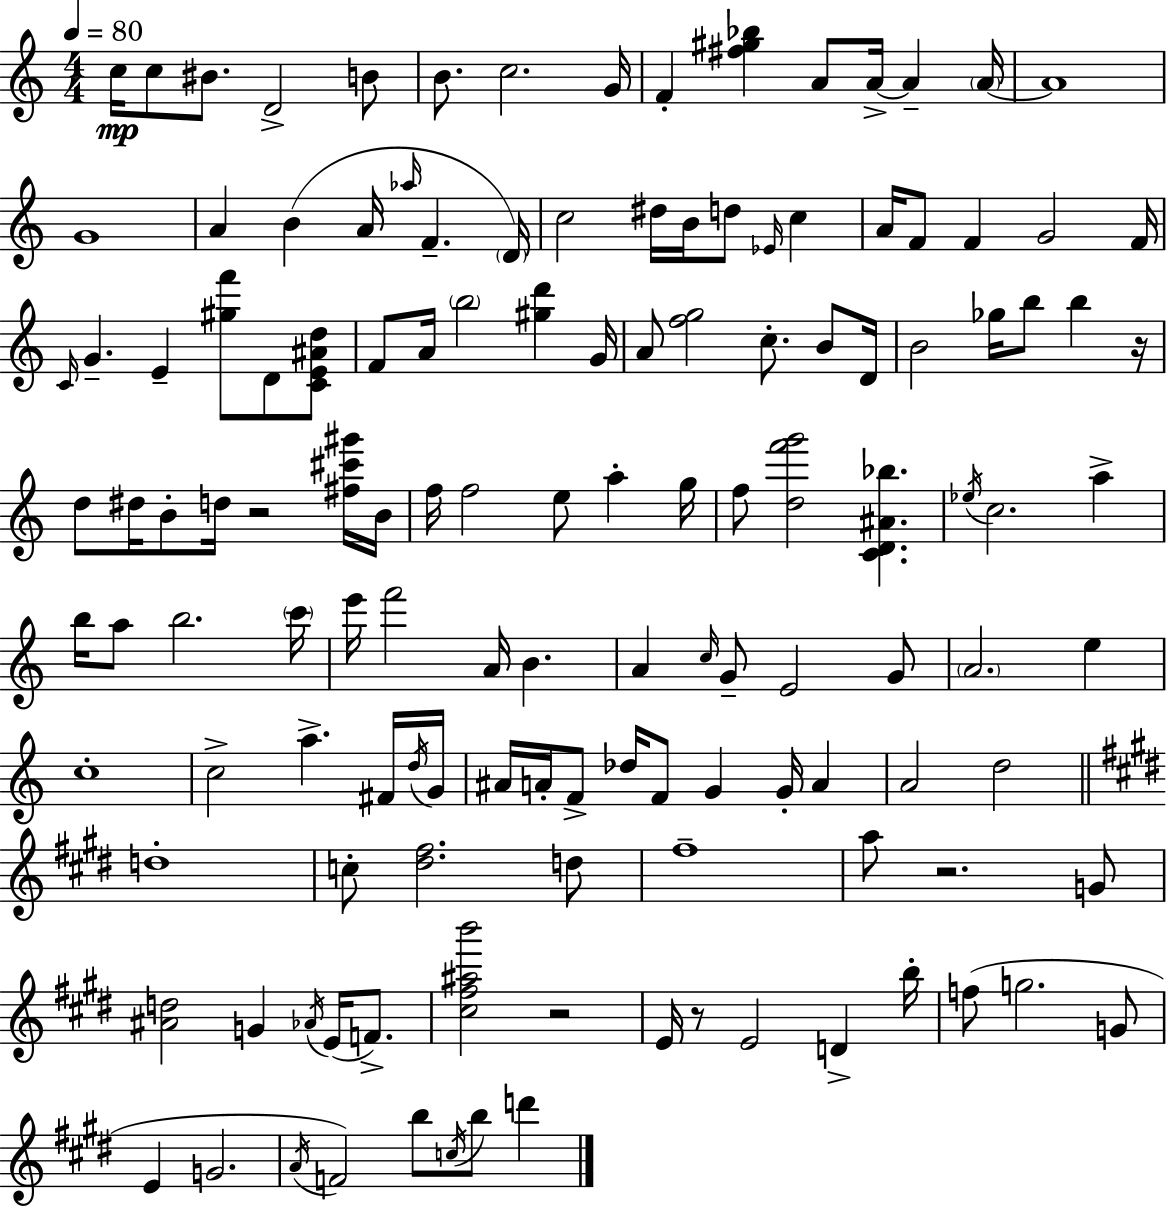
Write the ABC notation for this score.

X:1
T:
M:4/4
L:1/8
Q:1/4=80
K:C
!mp!c/2 c ^B3/2 !accent!D4 =B | B3/2 c6 G/2 | .F2 [^f^g_b]2 A !accent!A/2- !tenuto!A2 A/2- | A8 |
G8 | A2 (B2 A/2 {_a/2} !tenuto!F3 D/2) | c4 ^d/2 B/2 =d {_E/2} c2 | A/2 F F2 G4 F/2 |
{C/2} !tenuto!G3 !tenuto!E2 [^gf'] D [CE^Ad] | F A/2 b4 [^gd']2 =G/2 | A [fg]4 .c3/2 B D/2 | B4 _g/2 b b2 z/2 |
d ^d/2 .B =d/2 z4 [^f^c'^g']/2 B/2 | f/2 f4 e .a2 g/2 | f [df'g']4 [CD^A_b]3 | {/_e/2} c6 !accent!a2 |
b/2 a b6 c'/2 | e'/2 f'4 A/2 B3 | A2 {c/2} !tenuto!G E4 G | A6 e2 |
.c8 | !accent!c4 !accent!a3 ^F/2 {/d/2} G/2 | ^A/2 .=A/2 !accent!F _d/2 F G2 .G/2 =A2 | A4 d4 ||
K:E
.=d8 | .=c [df]6 =d | !tenuto!f8 | a z6 =G |
[^A=d]4 =G2 {/_A/2} (E/2 !accent!=F3/2) | [cf^ab']4 z4 | E/2 z E4 !accent!=D2 .b/2 | (=f =g6 =G |
E2 =G6 | {/A/2} =F4) b {/=c/2} b =d'2 |]